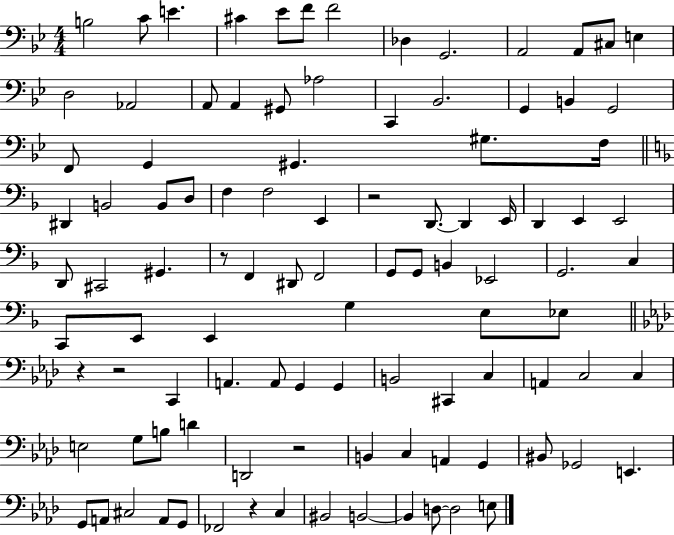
X:1
T:
M:4/4
L:1/8
K:Bb clef=bass
=B,4 C =E3 | ^C2 E F F4 | _D,2 G,,6 | A,,4 A,, ^C, =E,2 |
D,4 _A,,4 | A,, A,,2 ^G,, _A,4 | C,,2 B,,6 | G,,2 =B,,2 G,,4 |
F,, G,,2 ^G,,3 ^G,3/2 F,/2 ||
K:Dm clef=bass
^D,,2 =B,,4 =B,, =D, | F,2 F,4 E,,2 | z4 D,,3/2- D,,2 E,,/2 | D,,2 E,,2 E,,4 |
D,, ^C,,4 ^G,,3 | z F,,2 ^D,, F,,4 | G,, G,, =B,,2 _E,,4 | G,,6 C,2 |
C,, E,, E,,2 G,2 E, _E, ||
K:Ab clef=bass
z2 z4 C,,2 | =A,,3 =A,, G,,2 G,,2 | =B,,4 ^C,,2 =C,2 | =A,,2 C,4 C,2 |
=E,4 G, =B, =D2 | =D,,4 z4 | =B,,2 C,2 =A,,2 G,,2 | ^B,, _G,,4 =E,,3 |
G,, =A,, ^C,4 =A,, G,, | _F,,4 z2 C,2 | ^B,,4 =B,,4- | =B,,2 =D,- =D,4 =E, |]